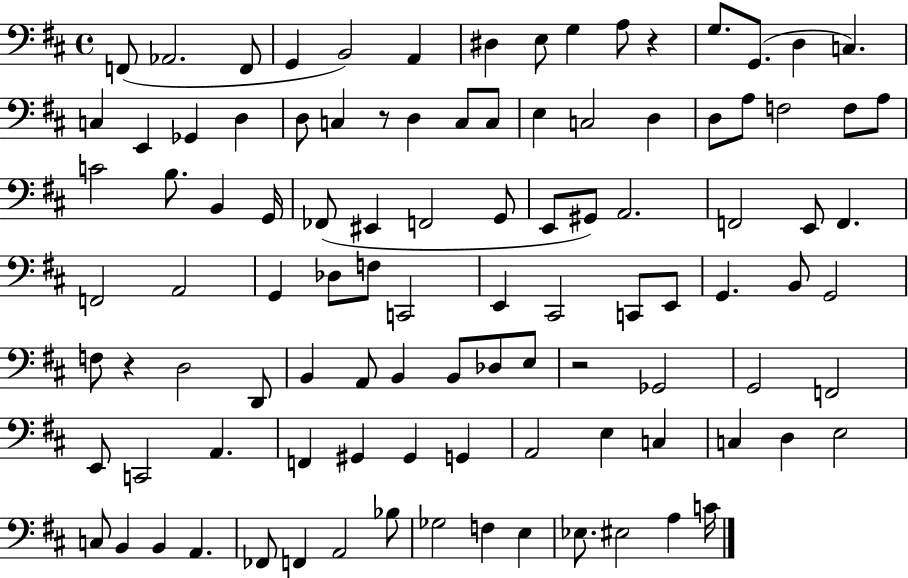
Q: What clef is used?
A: bass